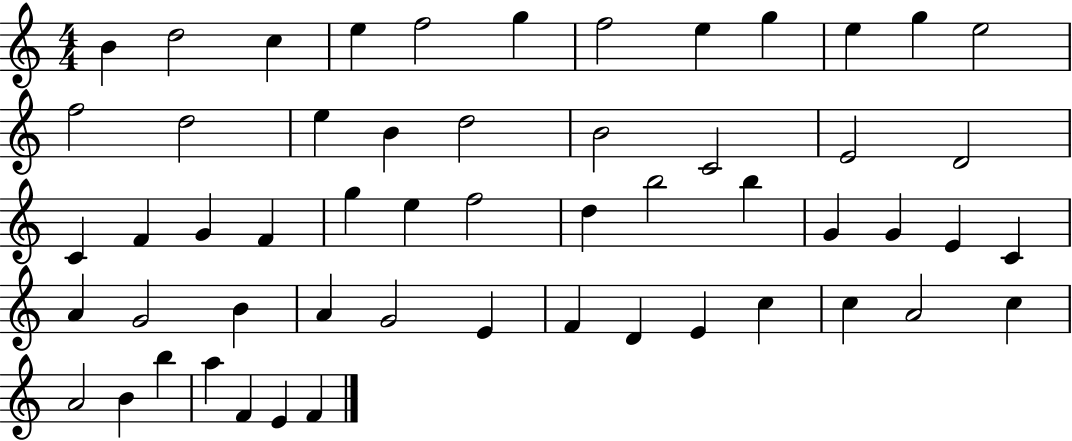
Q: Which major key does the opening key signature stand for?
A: C major